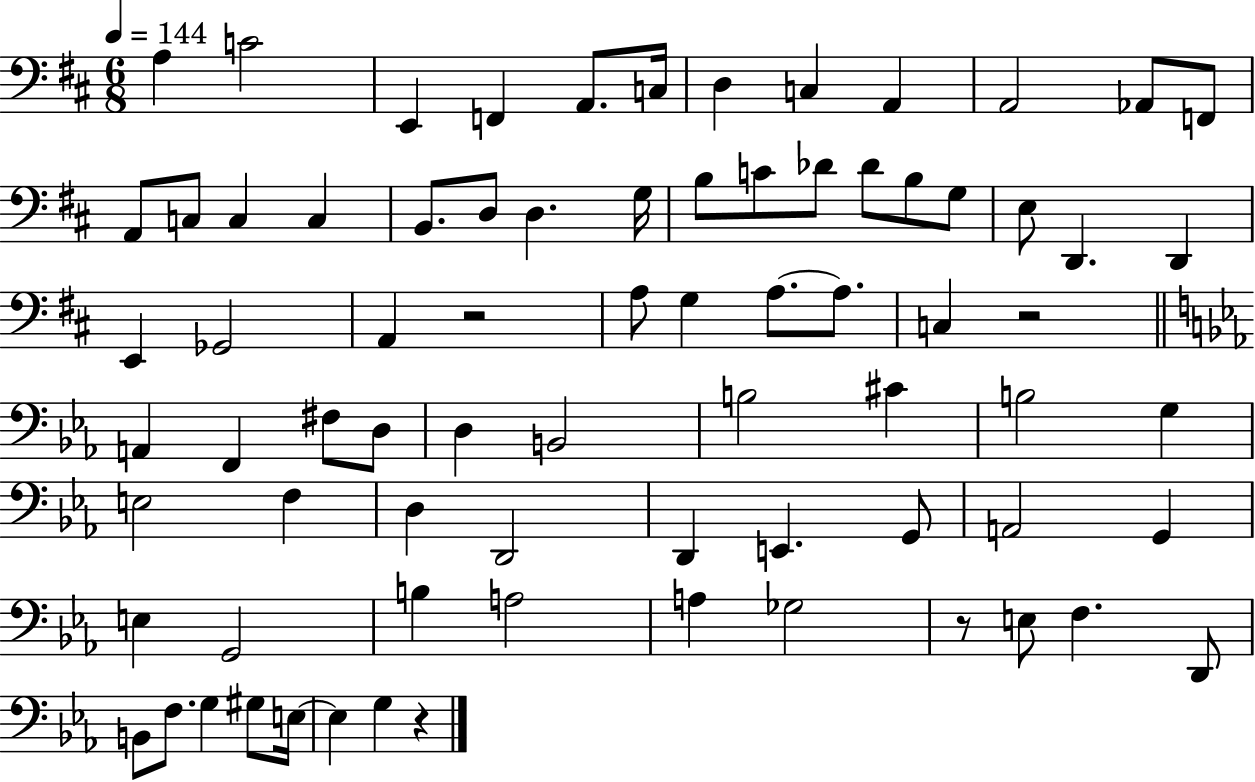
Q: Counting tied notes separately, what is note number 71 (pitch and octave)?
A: E3